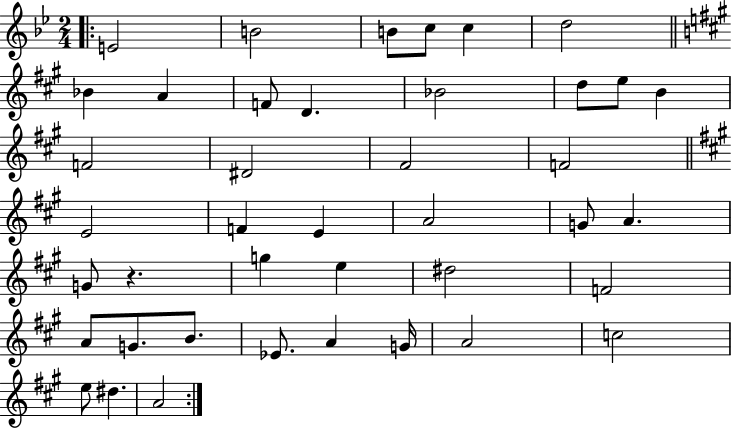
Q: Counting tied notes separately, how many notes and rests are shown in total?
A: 41